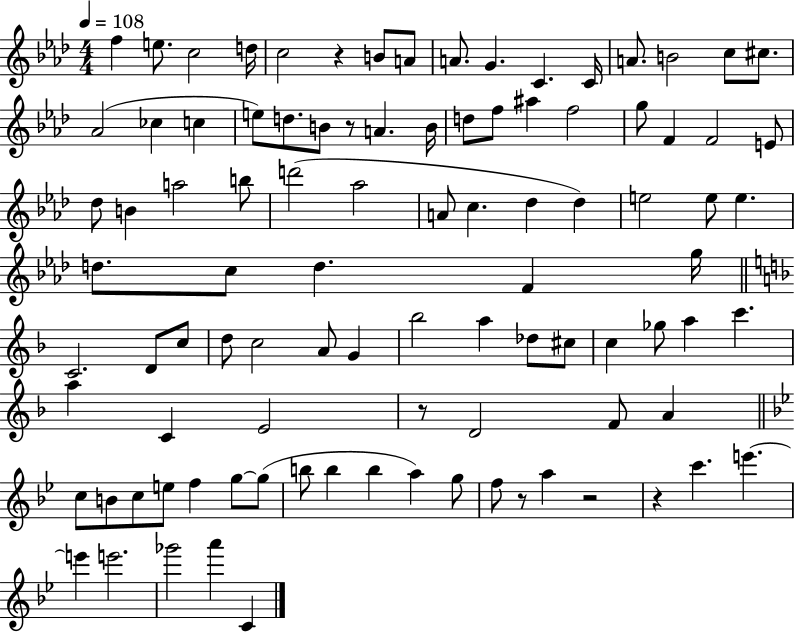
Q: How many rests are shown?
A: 6